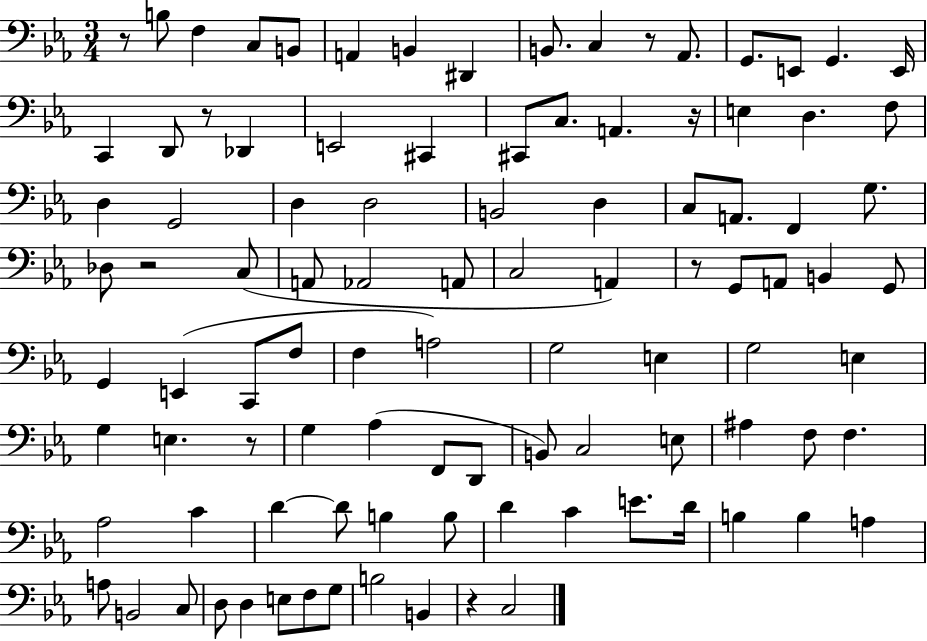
{
  \clef bass
  \numericTimeSignature
  \time 3/4
  \key ees \major
  r8 b8 f4 c8 b,8 | a,4 b,4 dis,4 | b,8. c4 r8 aes,8. | g,8. e,8 g,4. e,16 | \break c,4 d,8 r8 des,4 | e,2 cis,4 | cis,8 c8. a,4. r16 | e4 d4. f8 | \break d4 g,2 | d4 d2 | b,2 d4 | c8 a,8. f,4 g8. | \break des8 r2 c8( | a,8 aes,2 a,8 | c2 a,4) | r8 g,8 a,8 b,4 g,8 | \break g,4 e,4( c,8 f8 | f4 a2) | g2 e4 | g2 e4 | \break g4 e4. r8 | g4 aes4( f,8 d,8 | b,8) c2 e8 | ais4 f8 f4. | \break aes2 c'4 | d'4~ d'8 b4 b8 | d'4 c'4 e'8. d'16 | b4 b4 a4 | \break a8 b,2 c8 | d8 d4 e8 f8 g8 | b2 b,4 | r4 c2 | \break \bar "|."
}